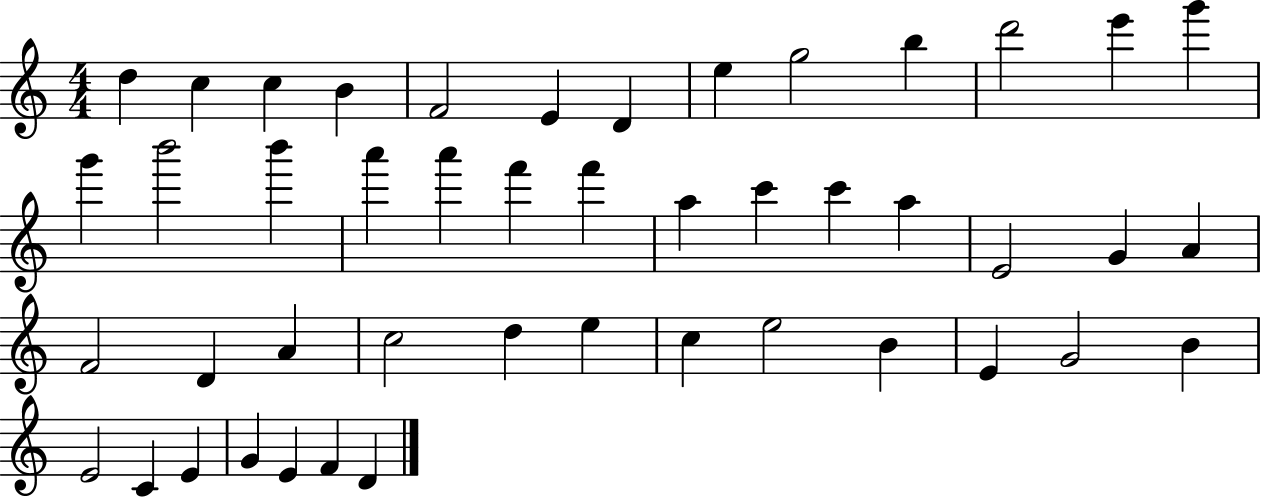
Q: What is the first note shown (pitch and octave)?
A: D5